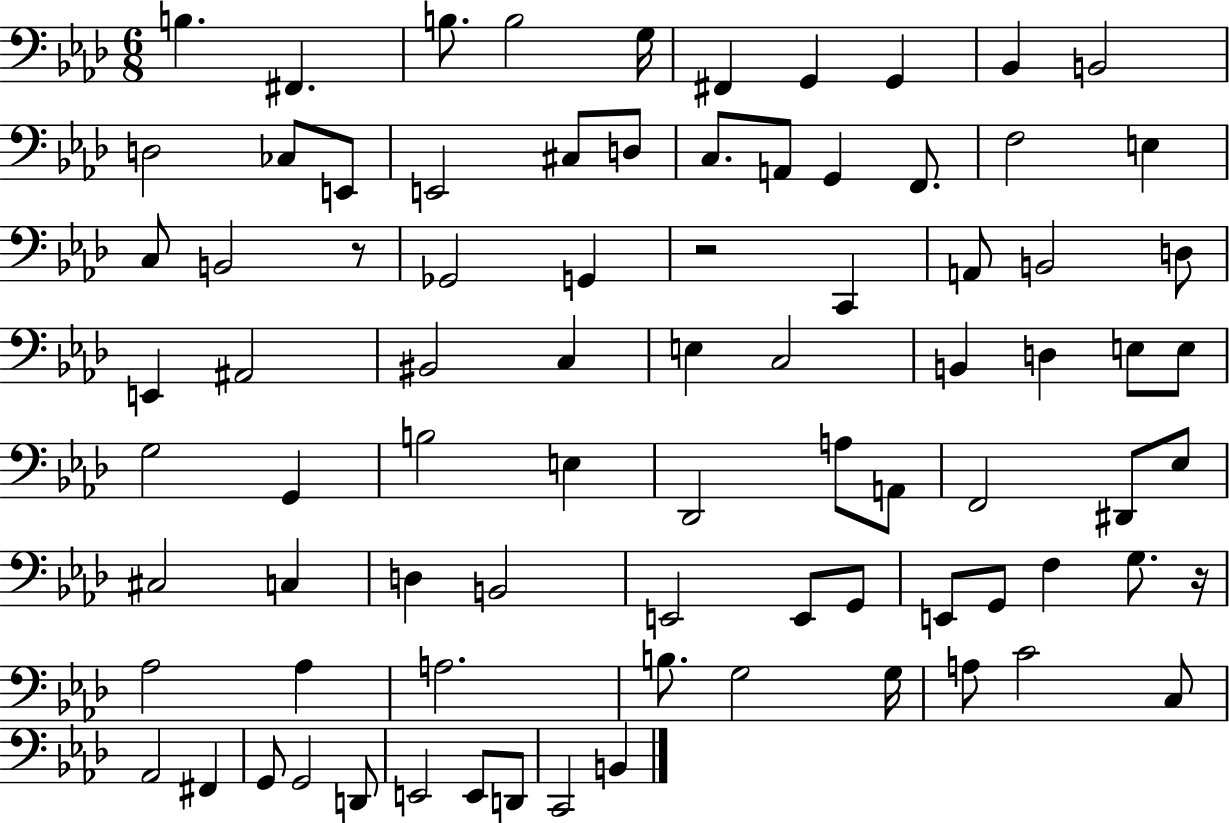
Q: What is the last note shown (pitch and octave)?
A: B2